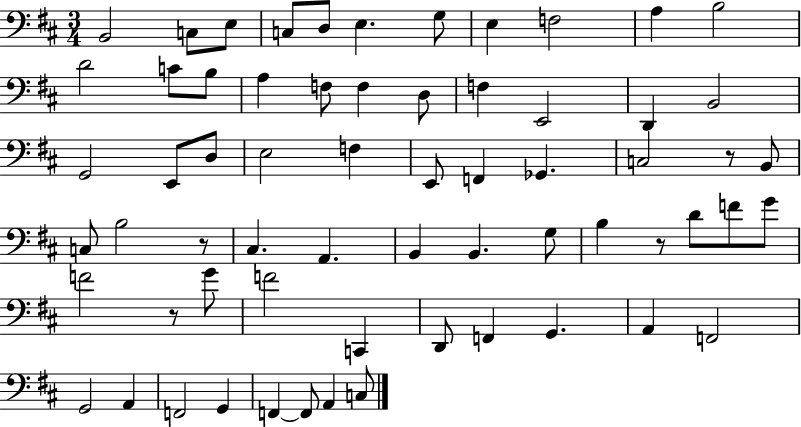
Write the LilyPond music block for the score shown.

{
  \clef bass
  \numericTimeSignature
  \time 3/4
  \key d \major
  b,2 c8 e8 | c8 d8 e4. g8 | e4 f2 | a4 b2 | \break d'2 c'8 b8 | a4 f8 f4 d8 | f4 e,2 | d,4 b,2 | \break g,2 e,8 d8 | e2 f4 | e,8 f,4 ges,4. | c2 r8 b,8 | \break c8 b2 r8 | cis4. a,4. | b,4 b,4. g8 | b4 r8 d'8 f'8 g'8 | \break f'2 r8 g'8 | f'2 c,4 | d,8 f,4 g,4. | a,4 f,2 | \break g,2 a,4 | f,2 g,4 | f,4~ f,8 a,4 c8 | \bar "|."
}